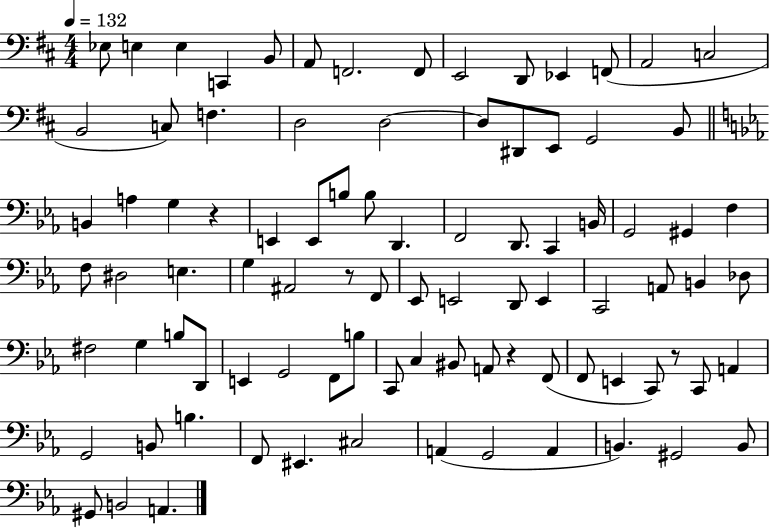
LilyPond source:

{
  \clef bass
  \numericTimeSignature
  \time 4/4
  \key d \major
  \tempo 4 = 132
  ees8 e4 e4 c,4 b,8 | a,8 f,2. f,8 | e,2 d,8 ees,4 f,8( | a,2 c2 | \break b,2 c8) f4. | d2 d2~ | d8 dis,8 e,8 g,2 b,8 | \bar "||" \break \key ees \major b,4 a4 g4 r4 | e,4 e,8 b8 b8 d,4. | f,2 d,8. c,4 b,16 | g,2 gis,4 f4 | \break f8 dis2 e4. | g4 ais,2 r8 f,8 | ees,8 e,2 d,8 e,4 | c,2 a,8 b,4 des8 | \break fis2 g4 b8 d,8 | e,4 g,2 f,8 b8 | c,8 c4 bis,8 a,8 r4 f,8( | f,8 e,4 c,8) r8 c,8 a,4 | \break g,2 b,8 b4. | f,8 eis,4. cis2 | a,4( g,2 a,4 | b,4.) gis,2 b,8 | \break gis,8 b,2 a,4. | \bar "|."
}